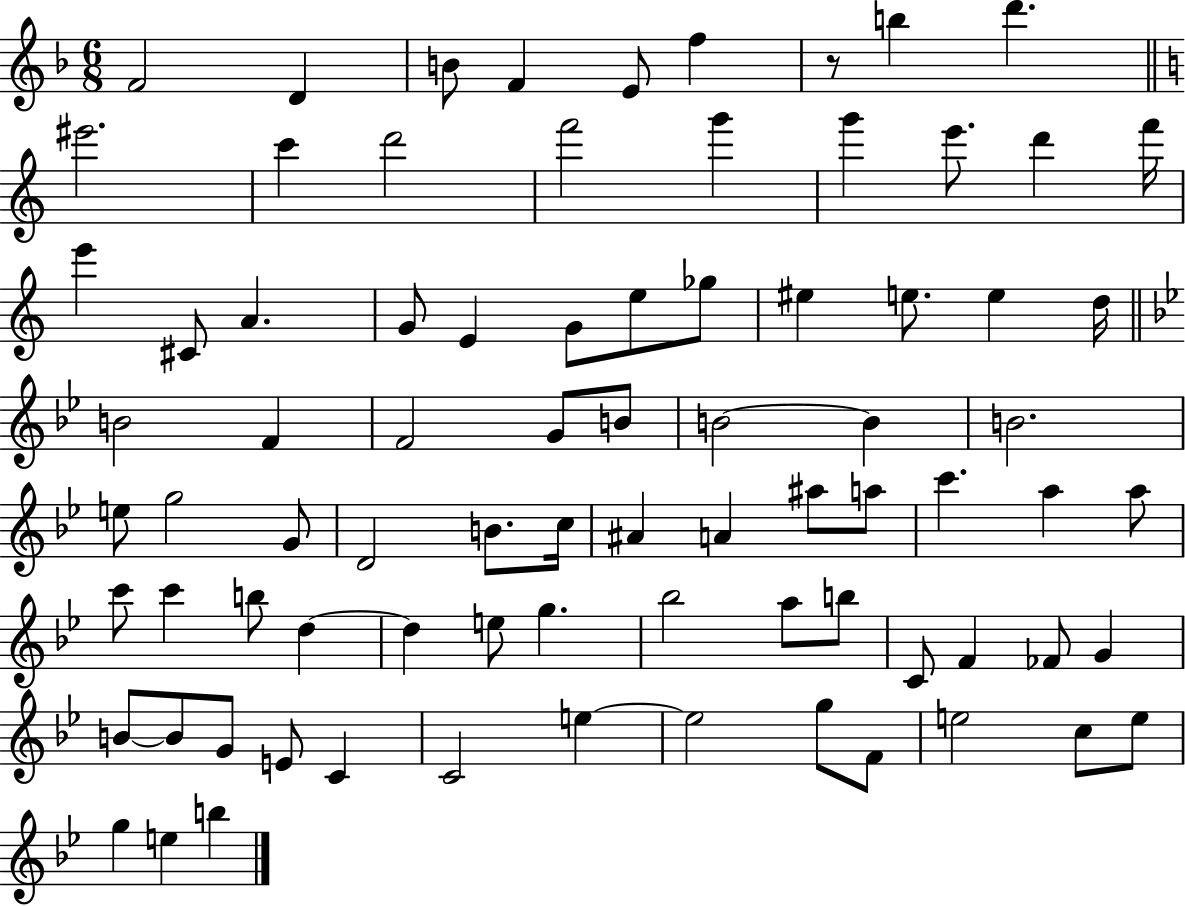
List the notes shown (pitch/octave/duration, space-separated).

F4/h D4/q B4/e F4/q E4/e F5/q R/e B5/q D6/q. E#6/h. C6/q D6/h F6/h G6/q G6/q E6/e. D6/q F6/s E6/q C#4/e A4/q. G4/e E4/q G4/e E5/e Gb5/e E#5/q E5/e. E5/q D5/s B4/h F4/q F4/h G4/e B4/e B4/h B4/q B4/h. E5/e G5/h G4/e D4/h B4/e. C5/s A#4/q A4/q A#5/e A5/e C6/q. A5/q A5/e C6/e C6/q B5/e D5/q D5/q E5/e G5/q. Bb5/h A5/e B5/e C4/e F4/q Fb4/e G4/q B4/e B4/e G4/e E4/e C4/q C4/h E5/q E5/h G5/e F4/e E5/h C5/e E5/e G5/q E5/q B5/q